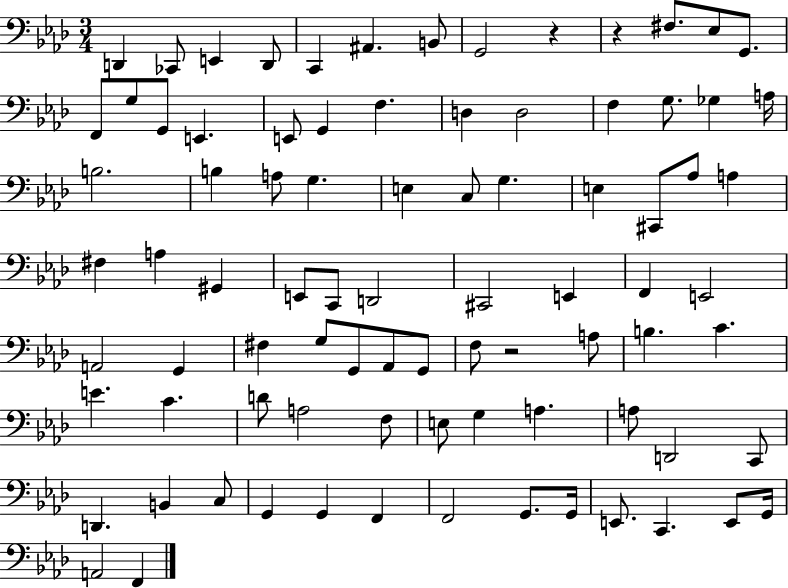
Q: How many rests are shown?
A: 3